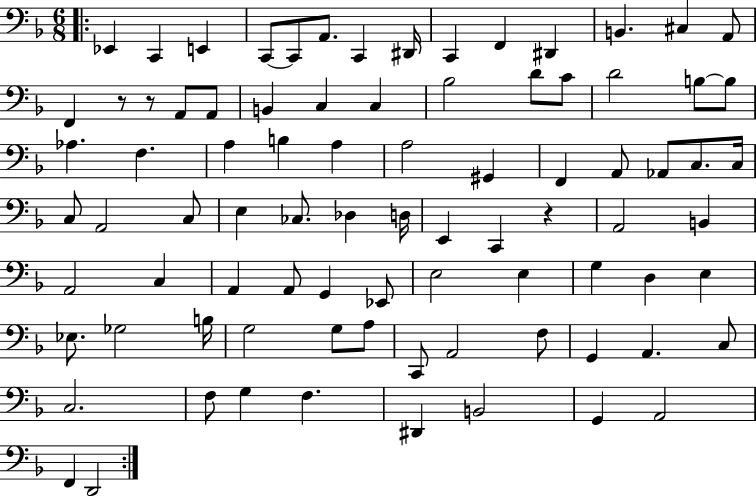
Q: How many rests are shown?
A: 3